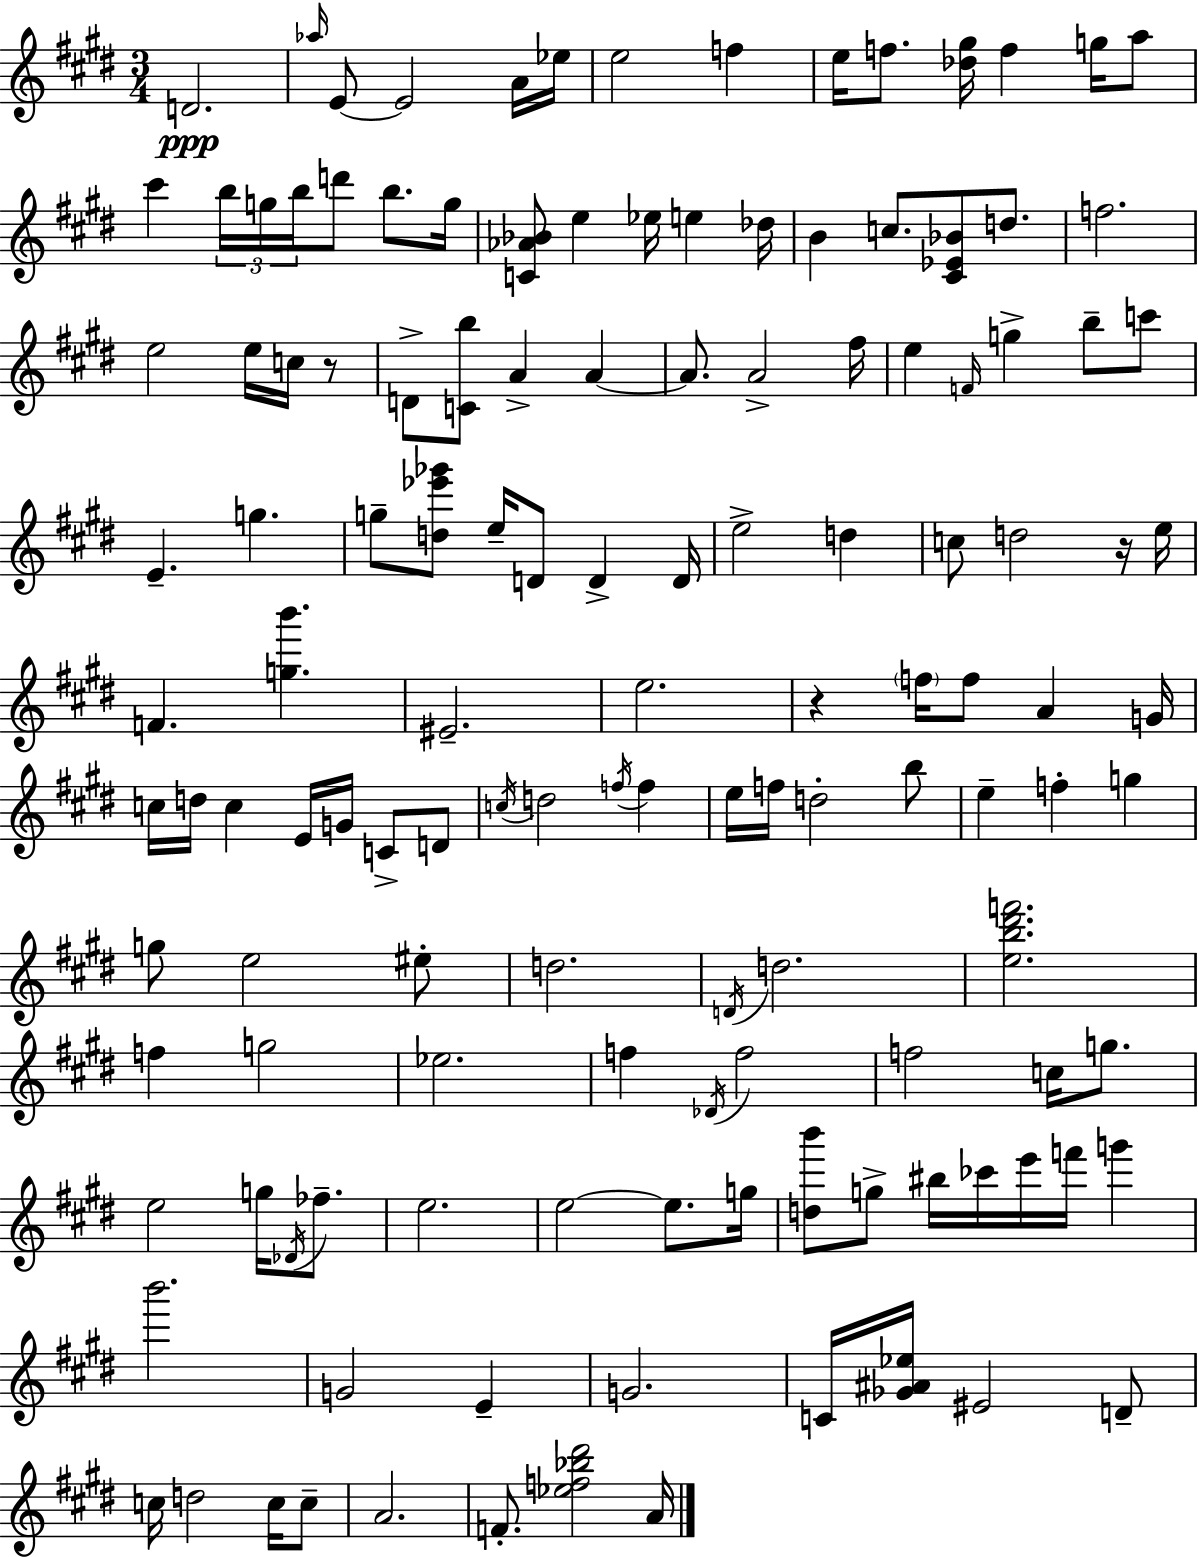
{
  \clef treble
  \numericTimeSignature
  \time 3/4
  \key e \major
  d'2.\ppp | \grace { aes''16 } e'8~ e'2 a'16 ees''16 | e''2 f''4 | e''16 f''8. <des'' gis''>16 f''4 g''16 a''8 | \break cis'''4 \tuplet 3/2 { b''16 g''16 b''16 } d'''8 b''8. g''16 | <c' aes' bes'>8 e''4 ees''16 e''4 des''16 | b'4 c''8. <cis' ees' bes'>8 d''8. | f''2. | \break e''2 e''16 c''16 r8 | d'8-> <c' b''>8 a'4-> a'4~ | a'8. a'2-> fis''16 | e''4 \grace { f'16 } g''4-> b''8-- c'''8 | \break e'4.-- g''4. | g''8-- <d'' ees''' ges'''>8 e''16-- d'8 d'4-> d'16 | e''2-> d''4 | c''8 d''2 r16 e''16 | \break f'4. <g'' b'''>4. | eis'2.-- | e''2. | r4 \parenthesize f''16 f''8 a'4 g'16 | \break c''16 d''16 c''4 e'16 g'16 c'8-> d'8 | \acciaccatura { c''16 } d''2 \acciaccatura { f''16 } f''4 | e''16 f''16 d''2-. b''8 | e''4-- f''4-. g''4 | \break g''8 e''2 eis''8-. | d''2. | \acciaccatura { d'16 } d''2. | <e'' b'' dis''' f'''>2. | \break f''4 g''2 | ees''2. | f''4 \acciaccatura { des'16 } f''2 | f''2 c''16 g''8. | \break e''2 g''16 \acciaccatura { des'16 } fes''8.-- | e''2. | e''2~ e''8. g''16 | <d'' b'''>8 g''8-> bis''16 ces'''16 e'''16 f'''16 g'''4 | \break b'''2. | g'2 e'4-- | g'2. | c'16 <ges' ais' ees''>16 eis'2 d'8-- | \break c''16 d''2 c''16 c''8-- | a'2. | f'8.-. <ees'' f'' bes'' dis'''>2 a'16 | \bar "|."
}